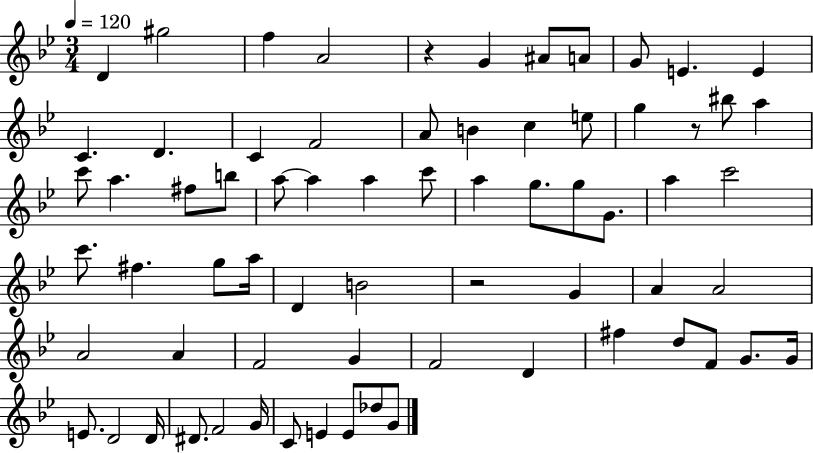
X:1
T:
M:3/4
L:1/8
Q:1/4=120
K:Bb
D2 ^g4 | f2 A4 | z2 G2 ^A =A | G =E3 =E2 |
C3 D3 | C2 F4 | A =B2 c2 =e | g2 z ^b a2 |
c' a3 ^f =b | a- a2 a2 c' | a2 g3/2 g G3/2 | a2 c'4 |
c'3/2 ^f3 g a/2 | D2 =B4 | z4 G2 | A2 A4 |
A4 A2 | F4 G2 | F4 D2 | ^f2 d =F G3/2 G/2 |
=E3/2 D4 D/2 | ^D3/2 F4 G/2 | C =E2 =E _d G |]